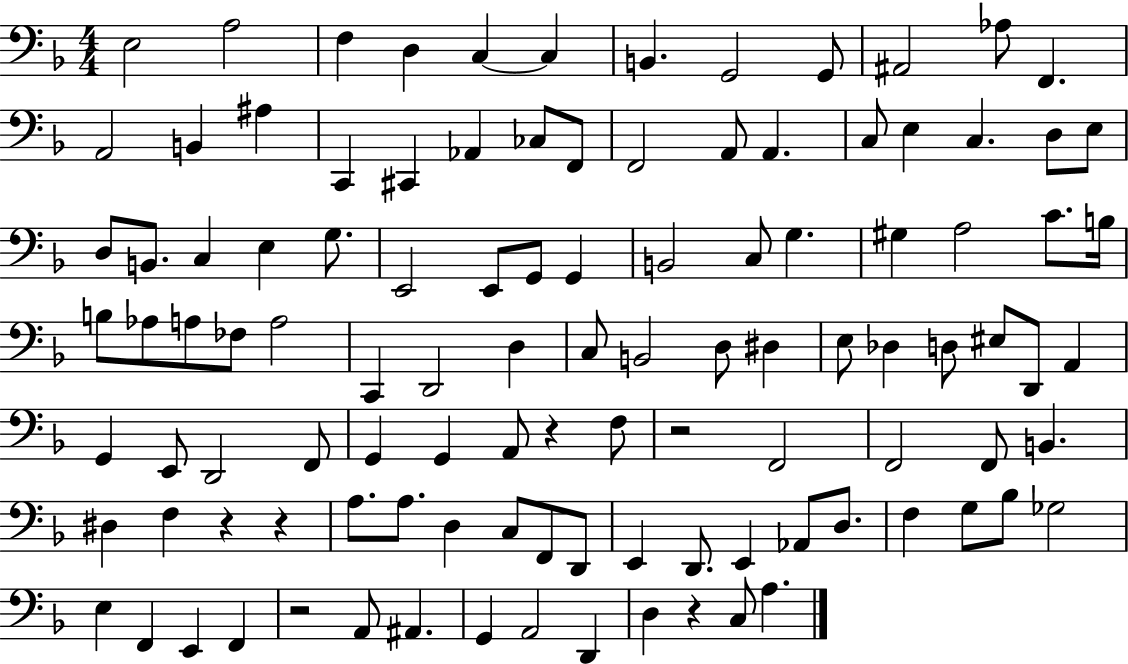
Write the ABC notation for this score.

X:1
T:
M:4/4
L:1/8
K:F clef=bass
E,4 A,4 | F,2 D,2 C,2- C,2 | =B,,3 G,,4 G,, | ^A,,4 _A, F,,3 |
A,,4 =B,,2 ^A,2 | C,,2 ^C,,2 _A,,2 _C, F,, | F,,4 A,, A,,3 | C, E,2 C,3 D, E, |
D, =B,,3/2 C,2 E,2 G,3/2 | E,,4 E,, G,, G,,2 | =B,,4 C, G,3 | ^G,2 A,4 C3/2 =B,/2 |
=B, _A, =A, _F, =A,4 | C,,2 D,,4 D,2 | C, =B,,4 D, ^D,2 | E, _D,2 =D, ^E, =D,, A,,2 |
G,,2 E,, D,,4 F,, | G,,2 G,,2 A,, z2 F, | z4 F,,4 | F,,4 F,, =B,,3 |
^D,2 F,2 z2 z2 | A,3/2 A,3/2 D,2 C, F,, D,, | E,,2 D,,3/2 E,,2 _A,, D,3/2 | F,2 G, B, _G,4 |
E,2 F,,2 E,,2 F,,2 | z4 A,, ^A,,3 | G,,2 A,,4 D,,2 | D,2 z2 C, A,3 |]